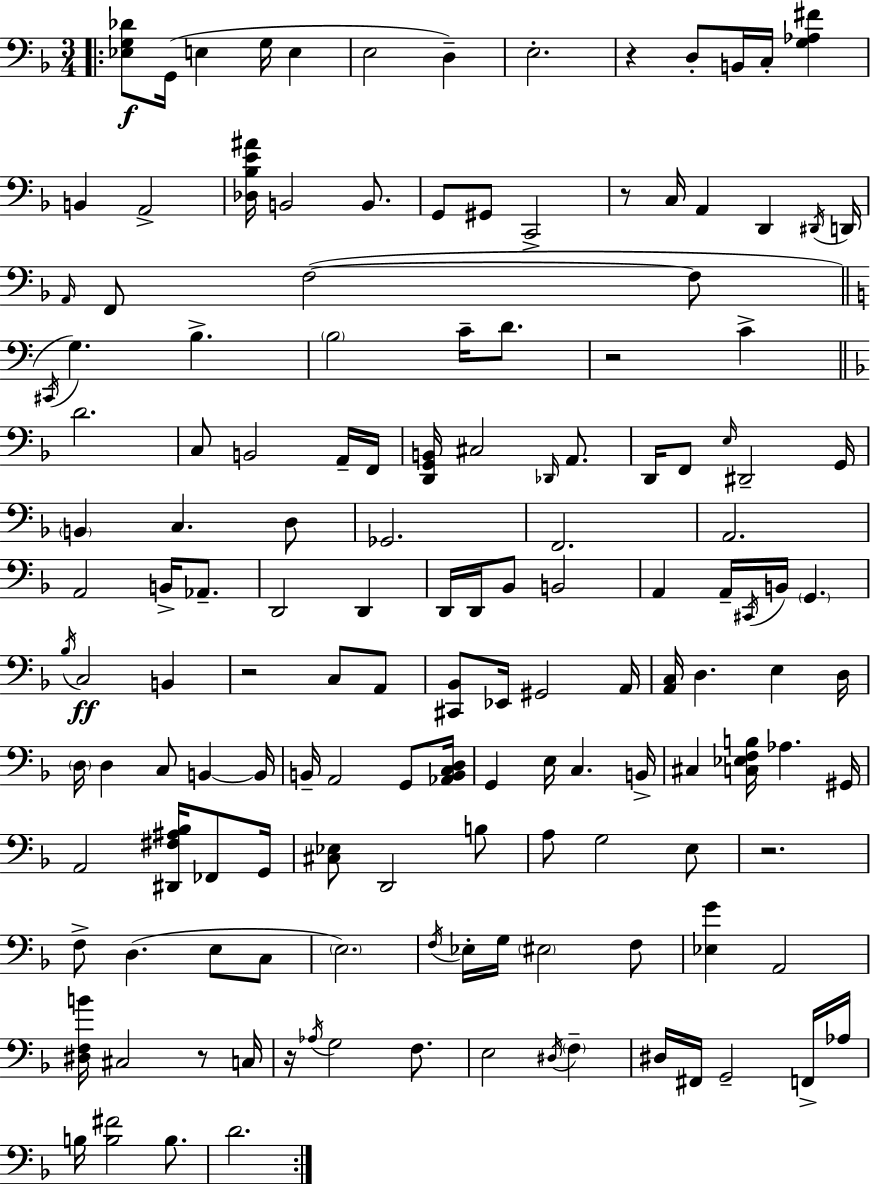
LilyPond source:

{
  \clef bass
  \numericTimeSignature
  \time 3/4
  \key f \major
  \repeat volta 2 { \bar ".|:" <ees g des'>8\f g,16( e4 g16 e4 | e2 d4--) | e2.-. | r4 d8-. b,16 c16-. <g aes fis'>4 | \break b,4 a,2-> | <des bes e' ais'>16 b,2 b,8. | g,8 gis,8 c,2-> | r8 c16 a,4 d,4 \acciaccatura { dis,16 } d,16 | \break \grace { a,16 } f,8 f2~( f8 | \bar "||" \break \key a \minor \acciaccatura { cis,16 }) g4. b4.-> | \parenthesize b2 c'16-- d'8. | r2 c'4-> | \bar "||" \break \key d \minor d'2. | c8 b,2 a,16-- f,16 | <d, g, b,>16 cis2 \grace { des,16 } a,8. | d,16 f,8 \grace { e16 } dis,2-- g,16 | \break \parenthesize b,4 c4. d8 | ges,2. | f,2. | a,2. | \break a,2 b,16-> aes,8.-- | d,2 d,4 | d,16 d,16 bes,8 b,2 | a,4 a,16-- \acciaccatura { cis,16 } b,16 \parenthesize g,4. | \break \acciaccatura { bes16 }\ff c2 b,4 | r2 c8 a,8 | <cis, bes,>8 ees,16 gis,2 a,16 | <a, c>16 d4. e4 d16 | \break \parenthesize d16 d4 c8 b,4~ b,16 | b,16-- a,2 g,8 <aes, b, c d>16 | g,4 e16 c4. b,16-> | cis4 <c ees f b>16 aes4. gis,16 | \break a,2 <dis, fis ais bes>16 fes,8 g,16 | <cis ees>8 d,2 b8 | a8 g2 e8 | r2. | \break f8-> d4.( e8 c8 | \parenthesize e2.) | \acciaccatura { f16 } ees16-. g16 \parenthesize eis2 f8 | <ees g'>4 a,2 | \break <dis f b'>16 cis2 r8 c16 | r16 \acciaccatura { aes16 } g2 f8. | e2 \acciaccatura { dis16 } \parenthesize f4-- | dis16 fis,16 g,2-- f,16-> aes16 | \break b16 <b fis'>2 b8. | d'2. | }
}